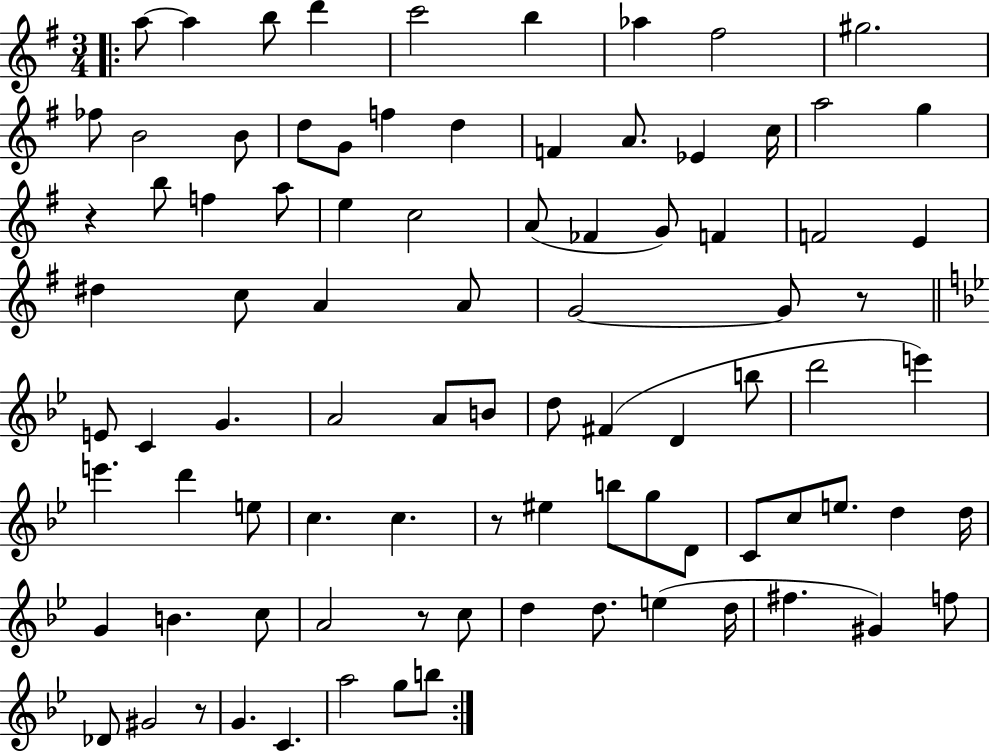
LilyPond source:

{
  \clef treble
  \numericTimeSignature
  \time 3/4
  \key g \major
  \repeat volta 2 { \bar ".|:" a''8~ a''4 b''8 d'''4 | c'''2 b''4 | aes''4 fis''2 | gis''2. | \break fes''8 b'2 b'8 | d''8 g'8 f''4 d''4 | f'4 a'8. ees'4 c''16 | a''2 g''4 | \break r4 b''8 f''4 a''8 | e''4 c''2 | a'8( fes'4 g'8) f'4 | f'2 e'4 | \break dis''4 c''8 a'4 a'8 | g'2~ g'8 r8 | \bar "||" \break \key bes \major e'8 c'4 g'4. | a'2 a'8 b'8 | d''8 fis'4( d'4 b''8 | d'''2 e'''4) | \break e'''4. d'''4 e''8 | c''4. c''4. | r8 eis''4 b''8 g''8 d'8 | c'8 c''8 e''8. d''4 d''16 | \break g'4 b'4. c''8 | a'2 r8 c''8 | d''4 d''8. e''4( d''16 | fis''4. gis'4) f''8 | \break des'8 gis'2 r8 | g'4. c'4. | a''2 g''8 b''8 | }
}